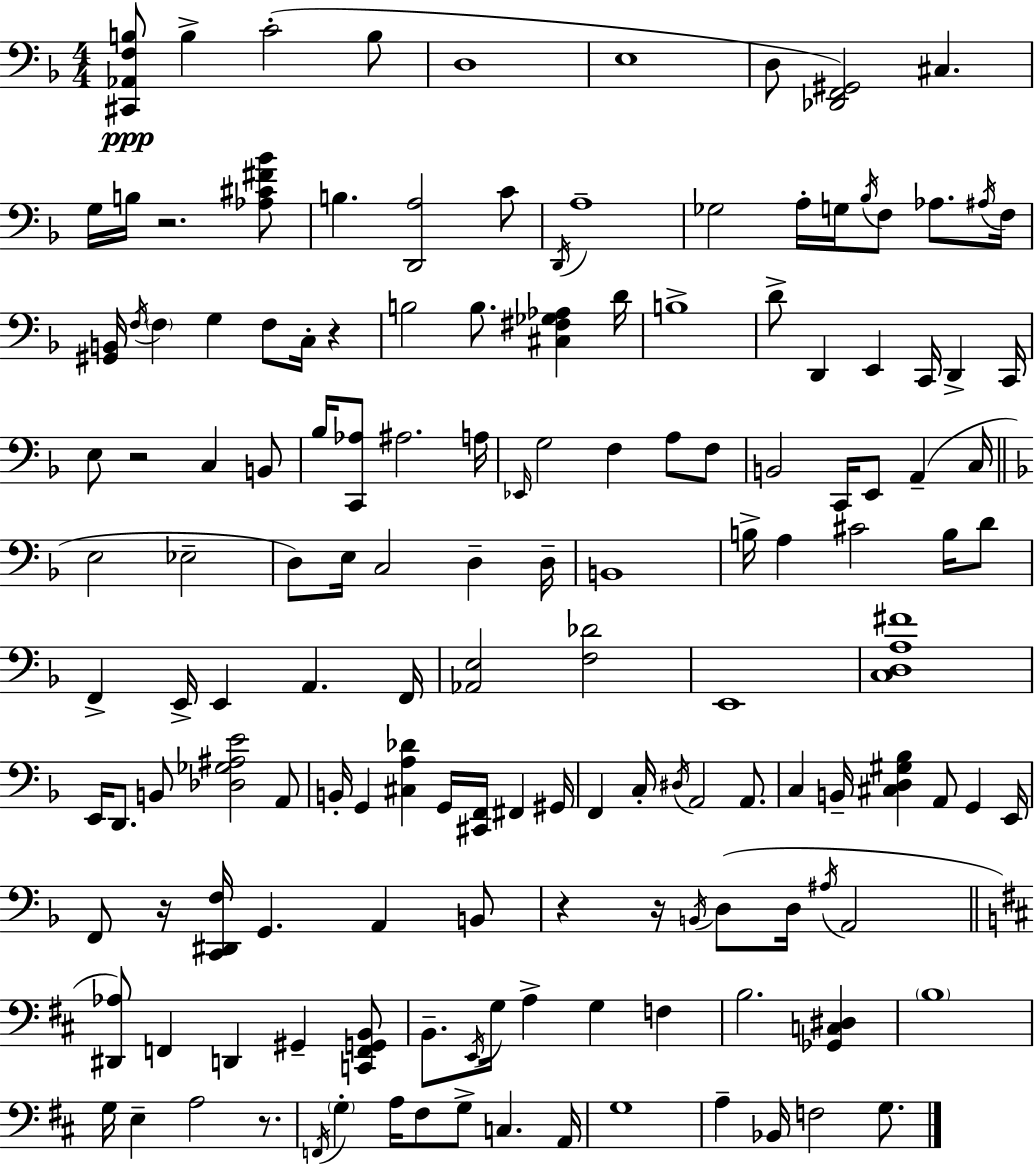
[C#2,Ab2,F3,B3]/e B3/q C4/h B3/e D3/w E3/w D3/e [Db2,F2,G#2]/h C#3/q. G3/s B3/s R/h. [Ab3,C#4,F#4,Bb4]/e B3/q. [D2,A3]/h C4/e {D2/s} A3/w Gb3/h A3/s G3/s {Bb3/s} F3/e Ab3/e. {A#3/s} F3/s [G#2,B2]/s {F3/s} F3/q G3/q F3/e C3/s R/q B3/h B3/e. [C#3,F#3,Gb3,Ab3]/q D4/s B3/w D4/e D2/q E2/q C2/s D2/q C2/s E3/e R/h C3/q B2/e Bb3/s [C2,Ab3]/e A#3/h. A3/s {Eb2/s} G3/h F3/q A3/e F3/e B2/h C2/s E2/e A2/q C3/s E3/h Eb3/h D3/e E3/s C3/h D3/q D3/s B2/w B3/s A3/q C#4/h B3/s D4/e F2/q E2/s E2/q A2/q. F2/s [Ab2,E3]/h [F3,Db4]/h E2/w [C3,D3,A3,F#4]/w E2/s D2/e. B2/e [Db3,Gb3,A#3,E4]/h A2/e B2/s G2/q [C#3,A3,Db4]/q G2/s [C#2,F2]/s F#2/q G#2/s F2/q C3/s {D#3/s} A2/h A2/e. C3/q B2/s [C#3,D3,G#3,Bb3]/q A2/e G2/q E2/s F2/e R/s [C2,D#2,F3]/s G2/q. A2/q B2/e R/q R/s {B2/s} D3/e D3/s {A#3/s} A2/h [D#2,Ab3]/e F2/q D2/q G#2/q [C2,F2,G2,B2]/e B2/e. {E2/s} G3/s A3/q G3/q F3/q B3/h. [Gb2,C3,D#3]/q B3/w G3/s E3/q A3/h R/e. {F2/s} G3/q A3/s F#3/e G3/e C3/q. A2/s G3/w A3/q Bb2/s F3/h G3/e.